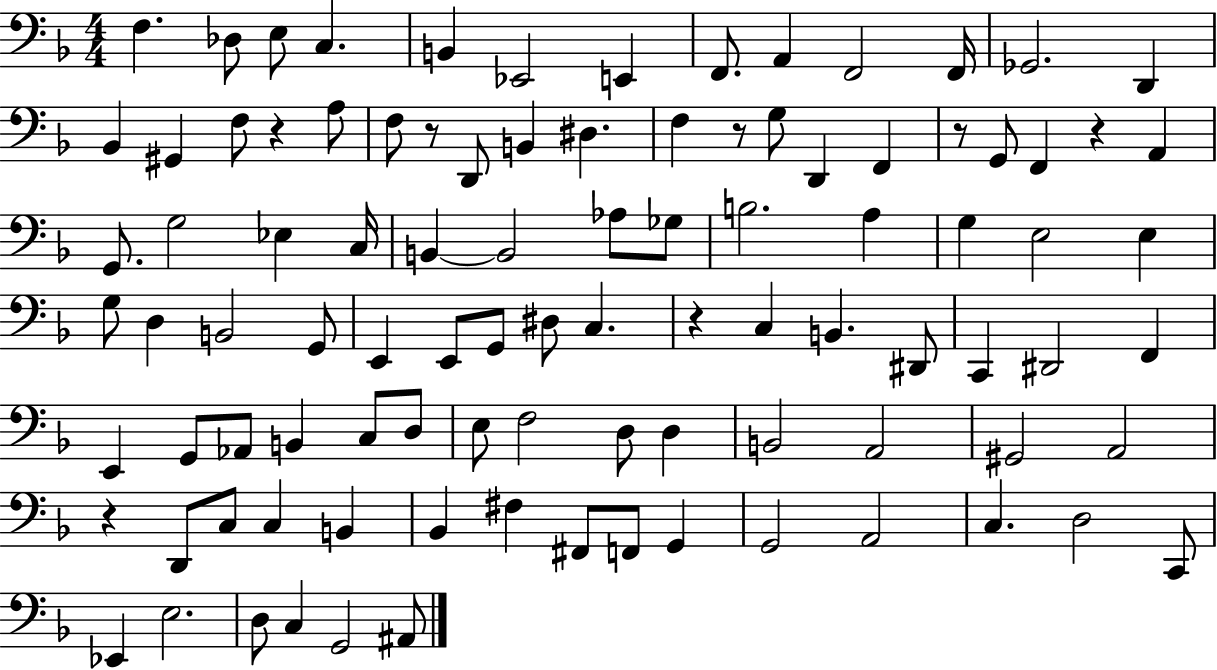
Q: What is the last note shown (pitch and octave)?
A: A#2